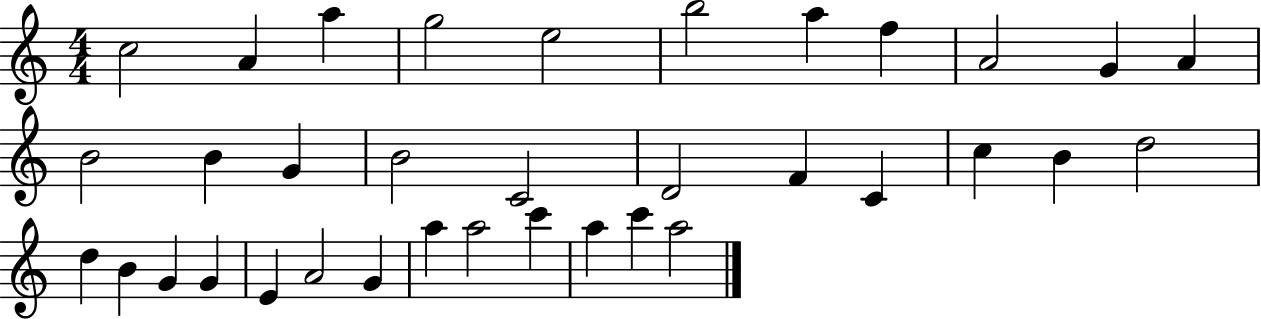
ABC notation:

X:1
T:
M:4/4
L:1/8
K:C
c4 A2 a2 | g4 e4 | b4 a2 f2 | A4 G2 A2 |
B4 B2 G2 | B4 C4 | D4 F2 C2 | c2 B2 d4 |
d2 B2 G2 G2 | E2 A4 G2 | a2 a4 c'2 | a2 c'2 a4 |]